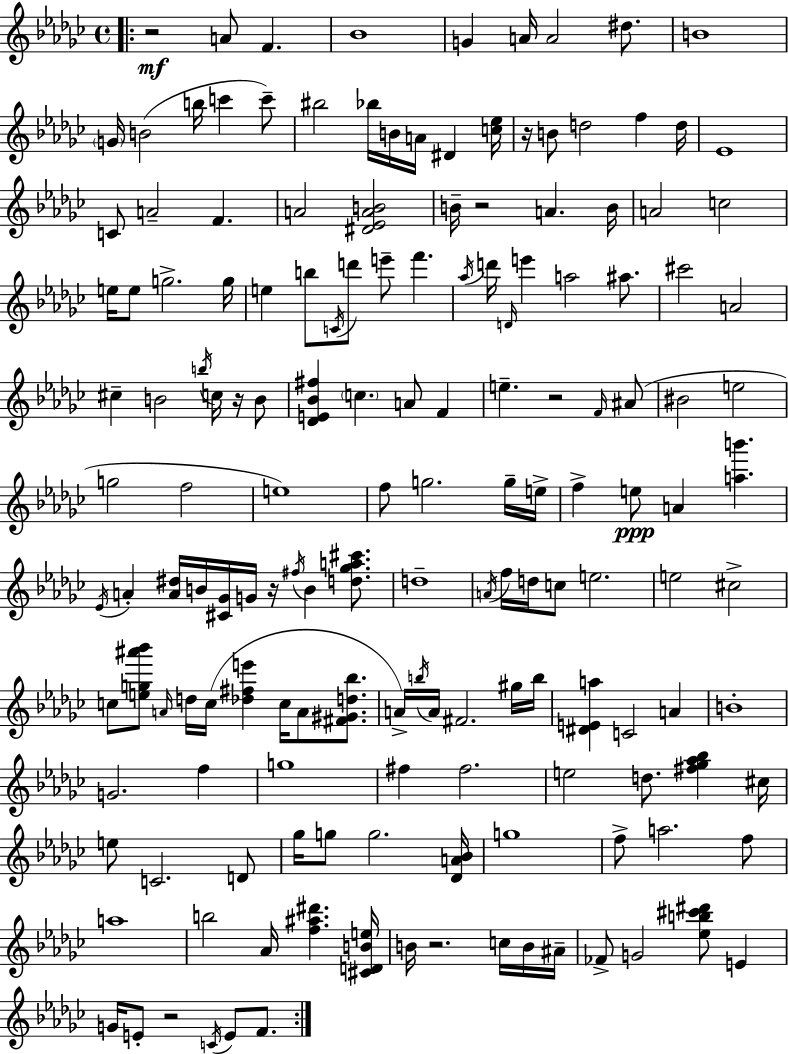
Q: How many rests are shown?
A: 8